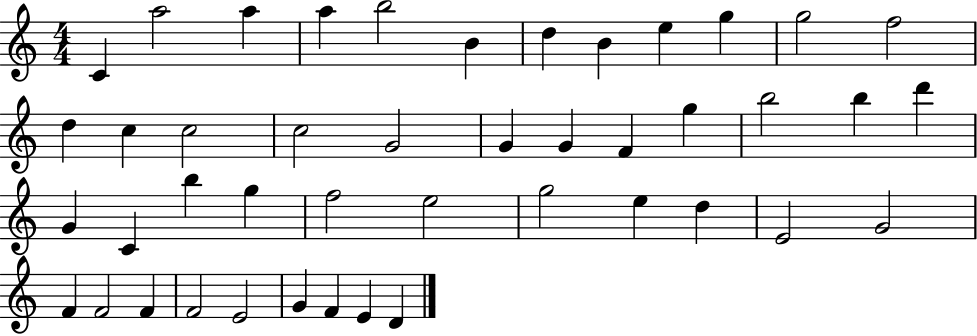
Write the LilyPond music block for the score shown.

{
  \clef treble
  \numericTimeSignature
  \time 4/4
  \key c \major
  c'4 a''2 a''4 | a''4 b''2 b'4 | d''4 b'4 e''4 g''4 | g''2 f''2 | \break d''4 c''4 c''2 | c''2 g'2 | g'4 g'4 f'4 g''4 | b''2 b''4 d'''4 | \break g'4 c'4 b''4 g''4 | f''2 e''2 | g''2 e''4 d''4 | e'2 g'2 | \break f'4 f'2 f'4 | f'2 e'2 | g'4 f'4 e'4 d'4 | \bar "|."
}